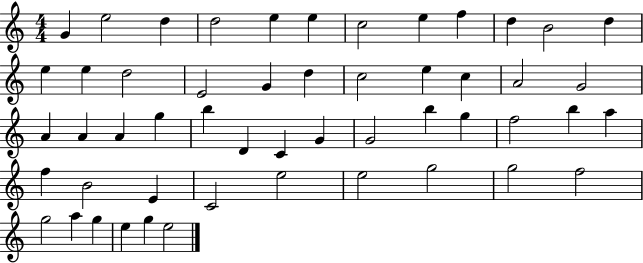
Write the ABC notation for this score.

X:1
T:
M:4/4
L:1/8
K:C
G2 e4 d2 | d4 e2 e2 | c4 e2 f2 | d2 B4 d2 |
e2 e2 d4 | E4 G2 d2 | c4 e2 c2 | A4 G4 |
A2 A2 A2 g2 | b2 D2 C2 G2 | G4 b2 g2 | f4 b2 a2 |
f2 B4 E2 | C4 e4 | e4 g4 | g4 f4 |
g4 a2 g2 | e2 g2 e4 |]